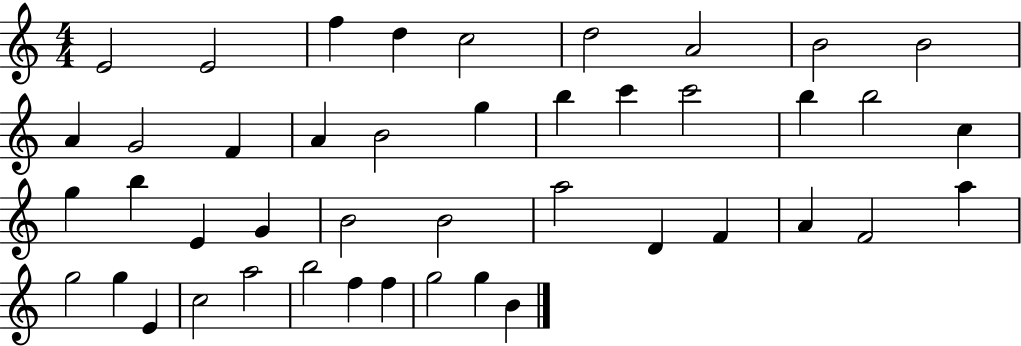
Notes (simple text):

E4/h E4/h F5/q D5/q C5/h D5/h A4/h B4/h B4/h A4/q G4/h F4/q A4/q B4/h G5/q B5/q C6/q C6/h B5/q B5/h C5/q G5/q B5/q E4/q G4/q B4/h B4/h A5/h D4/q F4/q A4/q F4/h A5/q G5/h G5/q E4/q C5/h A5/h B5/h F5/q F5/q G5/h G5/q B4/q